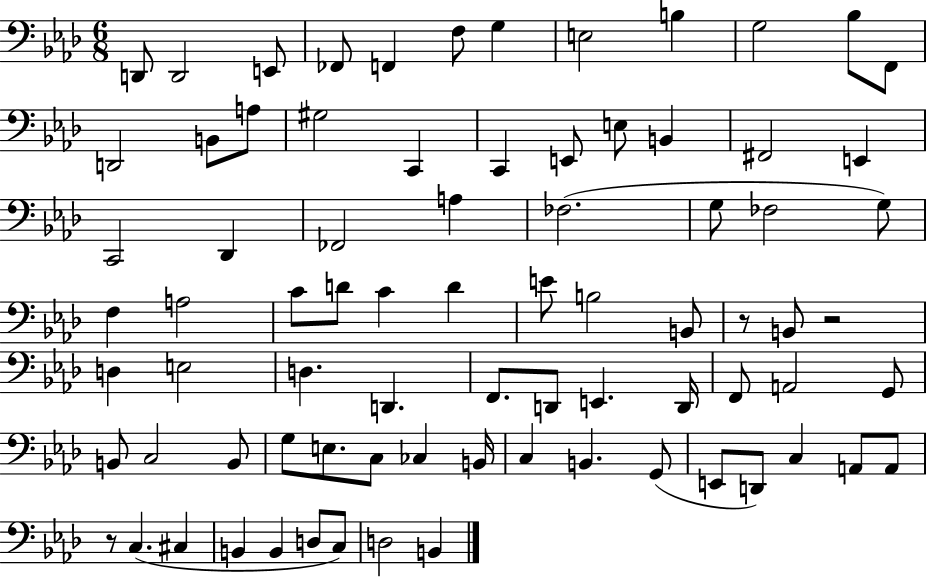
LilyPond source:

{
  \clef bass
  \numericTimeSignature
  \time 6/8
  \key aes \major
  d,8 d,2 e,8 | fes,8 f,4 f8 g4 | e2 b4 | g2 bes8 f,8 | \break d,2 b,8 a8 | gis2 c,4 | c,4 e,8 e8 b,4 | fis,2 e,4 | \break c,2 des,4 | fes,2 a4 | fes2.( | g8 fes2 g8) | \break f4 a2 | c'8 d'8 c'4 d'4 | e'8 b2 b,8 | r8 b,8 r2 | \break d4 e2 | d4. d,4. | f,8. d,8 e,4. d,16 | f,8 a,2 g,8 | \break b,8 c2 b,8 | g8 e8. c8 ces4 b,16 | c4 b,4. g,8( | e,8 d,8) c4 a,8 a,8 | \break r8 c4.( cis4 | b,4 b,4 d8 c8) | d2 b,4 | \bar "|."
}